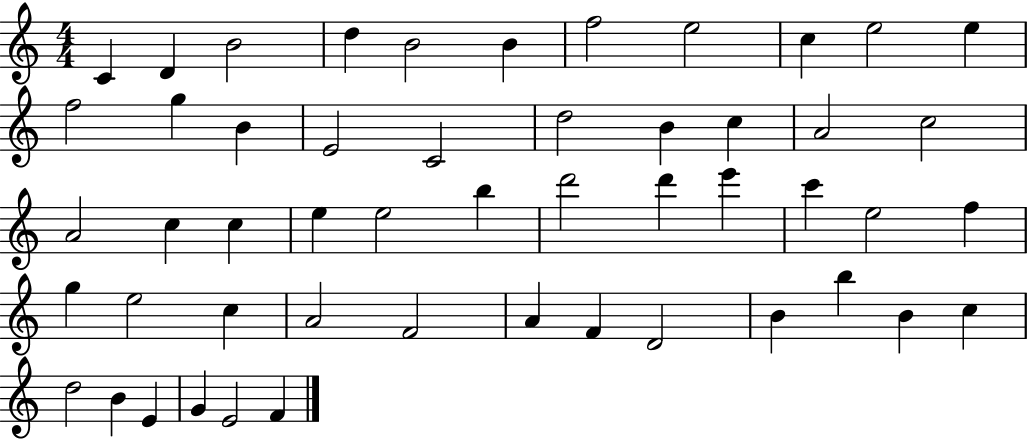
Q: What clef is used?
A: treble